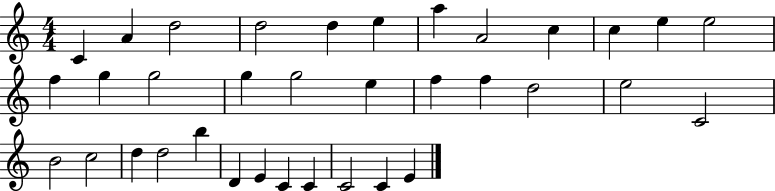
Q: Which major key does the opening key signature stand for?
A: C major